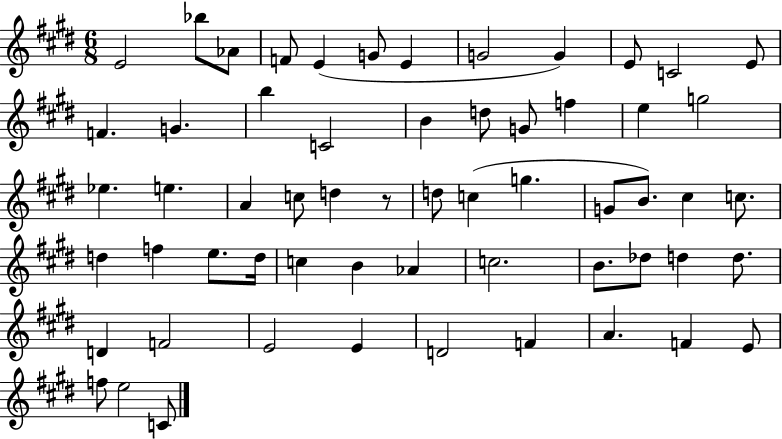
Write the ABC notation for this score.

X:1
T:
M:6/8
L:1/8
K:E
E4 _b _A | =F (E2 =G E2 | =G4 =G2) | E =C4 E |
=F3 =G3 | b2 =C4 | B2 =d =G =f2 | e2 =g4 |
_e3 =e3 | A2 =c =d2 z | =d (=c2 =g3 | =G B3/2) c2 =c3/2 |
=d2 =f2 e3/2 =d/2 | =c2 B2 _A2 | =c6 | B3/2 _d =d2 =d3/2 |
=D2 =F4 | E4 E2 | =D4 =F2 | A3 =F2 E |
=f e4 =C |]